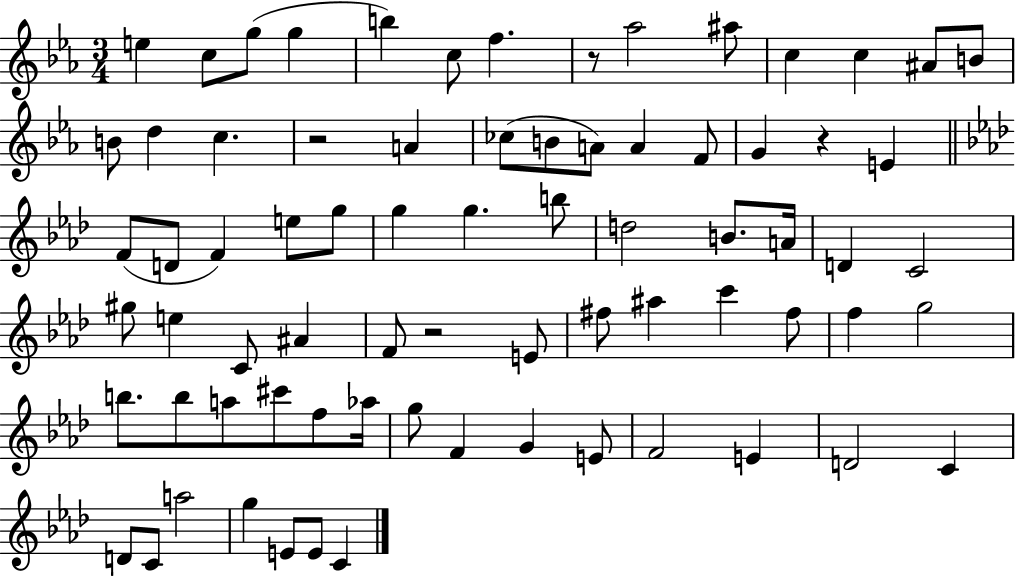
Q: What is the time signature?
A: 3/4